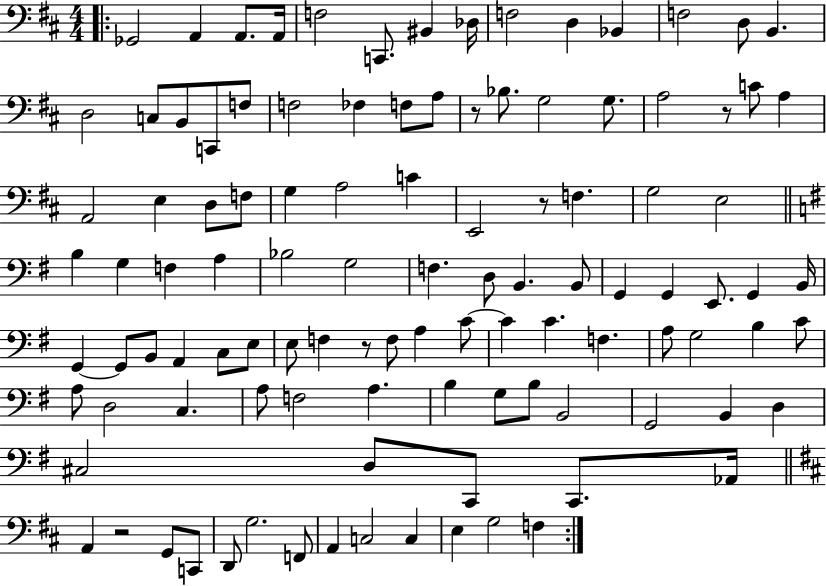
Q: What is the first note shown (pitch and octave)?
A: Gb2